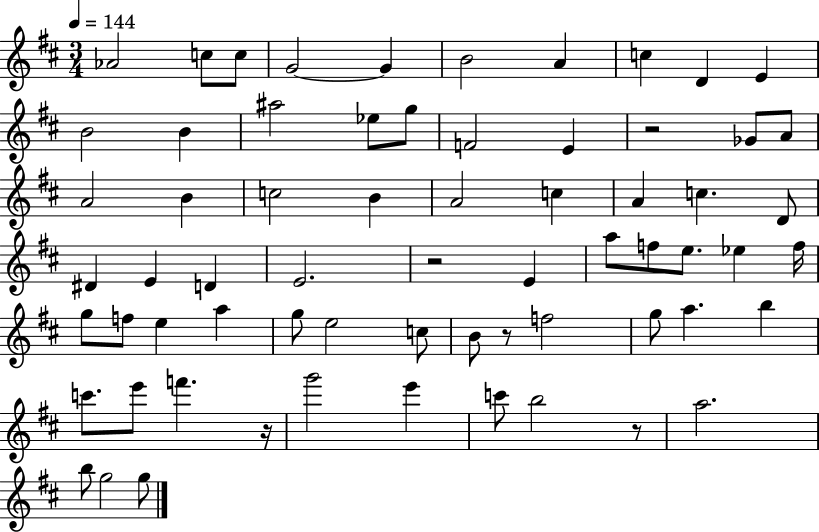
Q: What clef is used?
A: treble